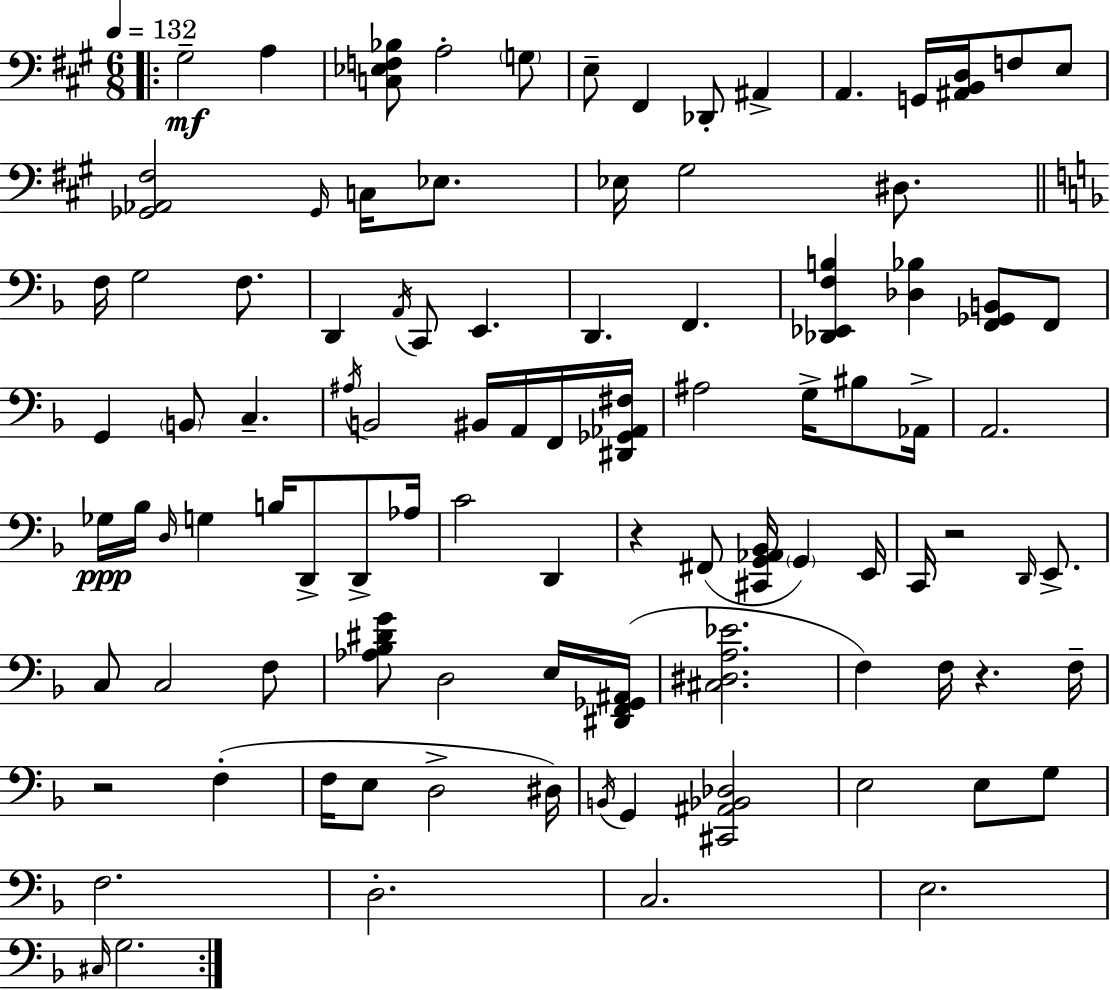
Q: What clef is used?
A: bass